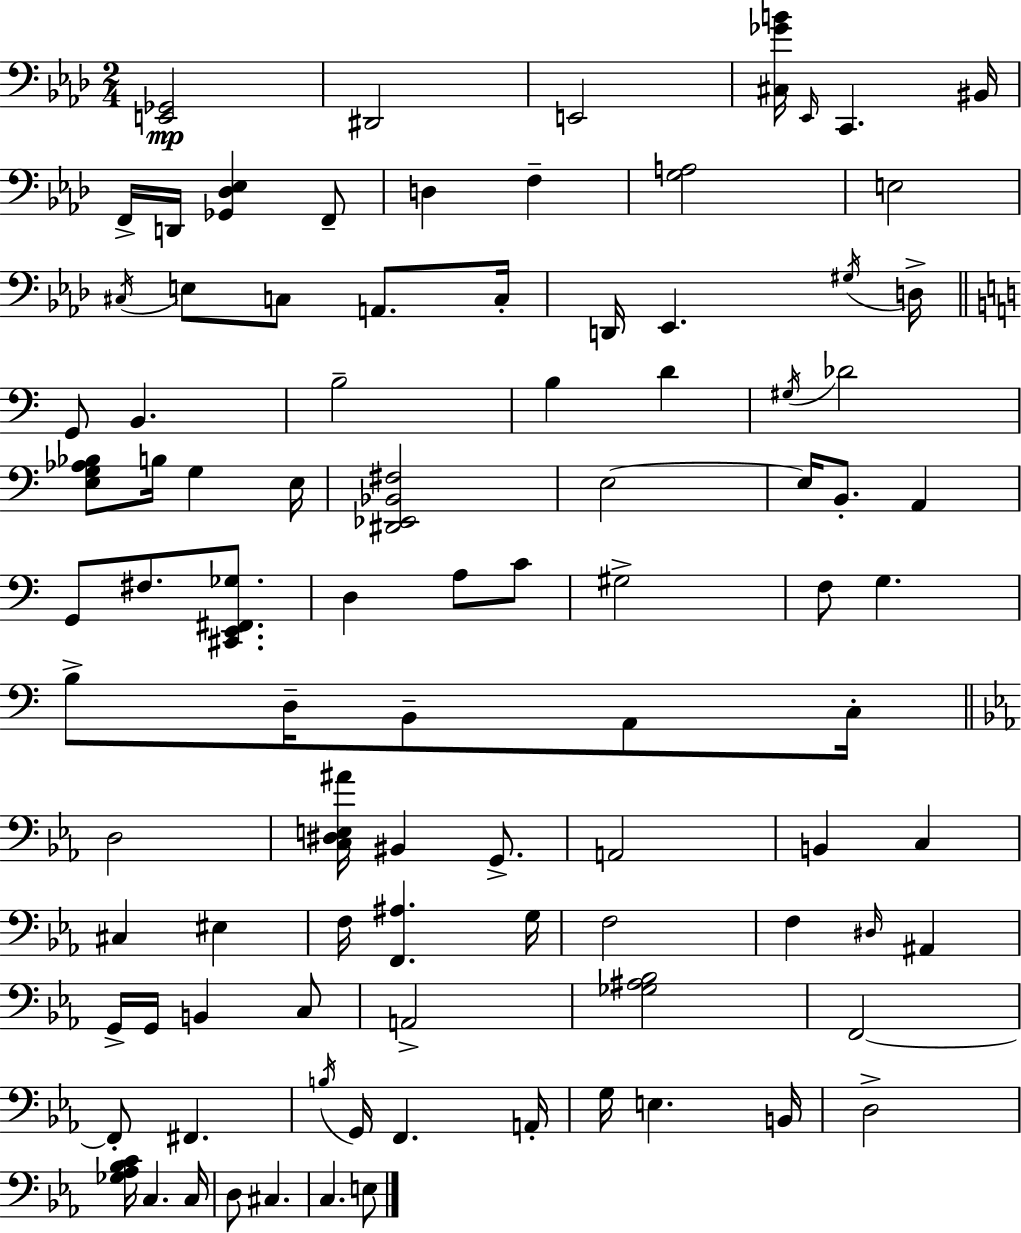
X:1
T:
M:2/4
L:1/8
K:Fm clef=bass
!mp![=E,,_G,,]4 | ^D,,4 | =E,,4 | [^C,_G=B]/2 {E,,/2} =C,,3 ^B,,/2 |
!accent!F,,/2 =D,,/2 [_G,,_D,E,]2 !tenuto!F,, | =D,2 !tenuto!F,2 | [G,=A,]4 | =E,4 |
{/^C,/2} =E, =C, =A,,3/2 .=C,/2 | =D,,/2 E,,3 {/^G,/2} !accent!=D,/2 ||
K:C clef=bass
G,, B,,3 | !tenuto!B,4 | B,2 D2 | {/^G,/2} _D4 |
[E,G,_A,_B,] =B,/2 G,2 E,/2 | [^D,,_E,,_B,,^F,]4 | E,4- | E,/2 .B,,3/2 A,,2 |
G,, ^F,3/2 [^C,,E,,^F,,_G,]3/2 | D,2 A, C | !accent!^G,4 | F, G,3 |
!accent!B, !tenuto!D,/2 !tenuto!B,, A,, .C,/2 ||
K:Eb clef=bass
D,4 | [C,^D,=E,^A]/2 ^B,,2 !accent!G,,3/2 | =A,,4 | =B,,2 C,2 |
^C,2 ^E,2 | F,/2 [F,,^A,]3 G,/2 | F,4 | F,2 {^D,/2} ^A,,2 |
!accent!G,,/2 G,,/2 =B,,2 C, | !accent!=A,,4 | [_G,^A,B,]4 | F,,4- |
.F,, ^F,,3 | {/=B,/2} G,,/2 F,,3 .=A,,/2 | G,/2 =E,3 =B,,/2 | !accent!D,4 |
[_G,A,B,C]/2 C,3 C,/2 | D, ^C,3 | C,3 =E, |]